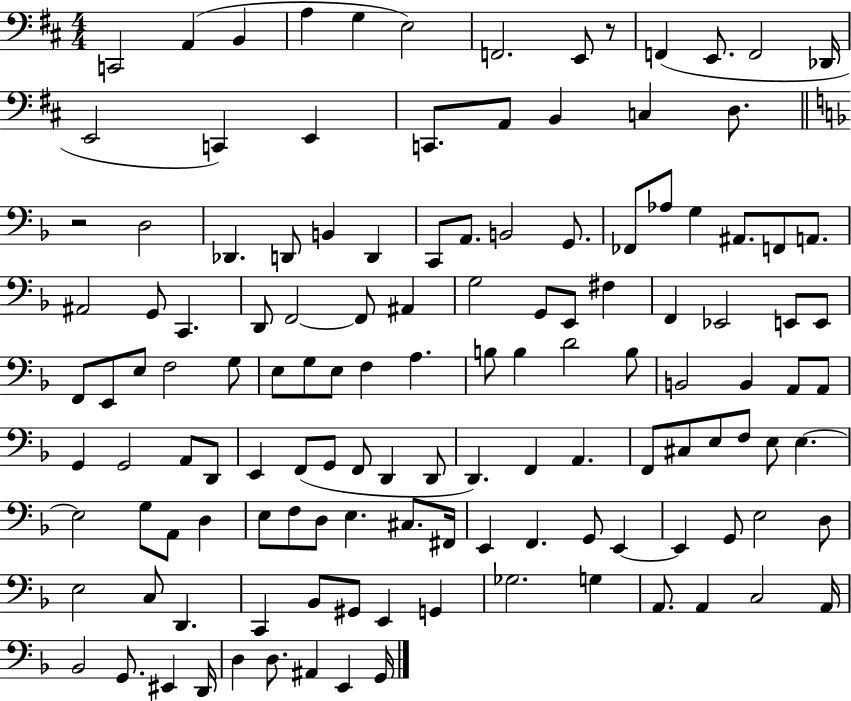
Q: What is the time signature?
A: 4/4